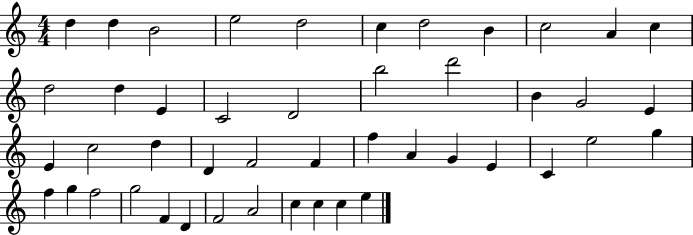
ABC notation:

X:1
T:
M:4/4
L:1/8
K:C
d2 d2 B4 | e4 d4 | c2 d4 B2 | c4 A2 c2 |
d4 d2 E2 | C4 D4 | b4 d'4 | B2 G4 E2 |
E2 c4 d2 | D2 F4 F2 | f2 A2 G2 E2 | C2 e4 g2 |
f2 g2 f4 | g4 F2 D2 | F4 A4 | c2 c2 c2 e2 |]